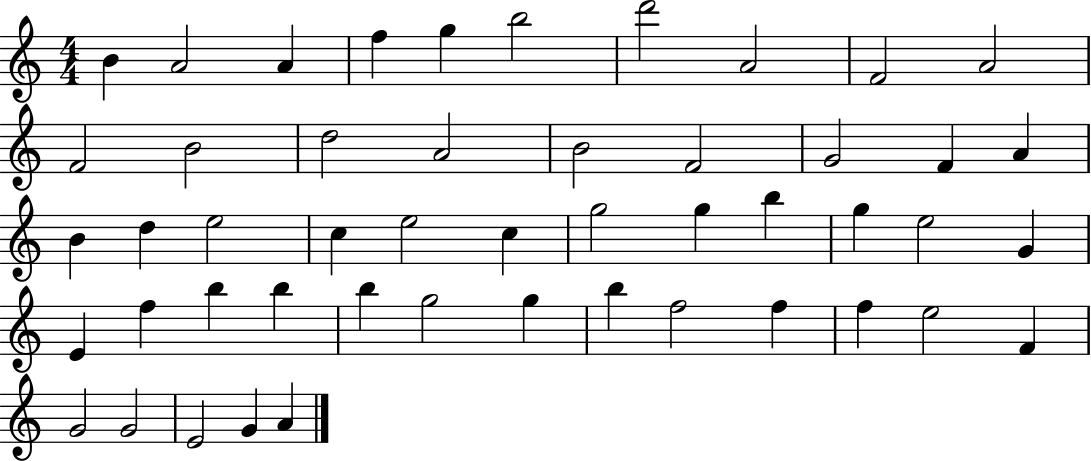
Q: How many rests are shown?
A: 0